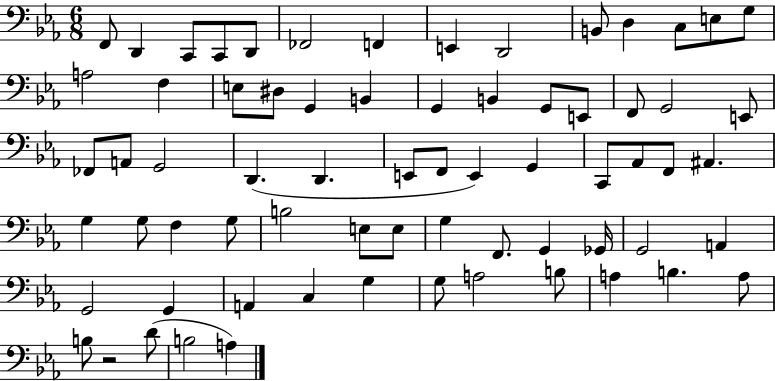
{
  \clef bass
  \numericTimeSignature
  \time 6/8
  \key ees \major
  f,8 d,4 c,8 c,8 d,8 | fes,2 f,4 | e,4 d,2 | b,8 d4 c8 e8 g8 | \break a2 f4 | e8 dis8 g,4 b,4 | g,4 b,4 g,8 e,8 | f,8 g,2 e,8 | \break fes,8 a,8 g,2 | d,4.( d,4. | e,8 f,8 e,4) g,4 | c,8 aes,8 f,8 ais,4. | \break g4 g8 f4 g8 | b2 e8 e8 | g4 f,8. g,4 ges,16 | g,2 a,4 | \break g,2 g,4 | a,4 c4 g4 | g8 a2 b8 | a4 b4. a8 | \break b8 r2 d'8( | b2 a4) | \bar "|."
}